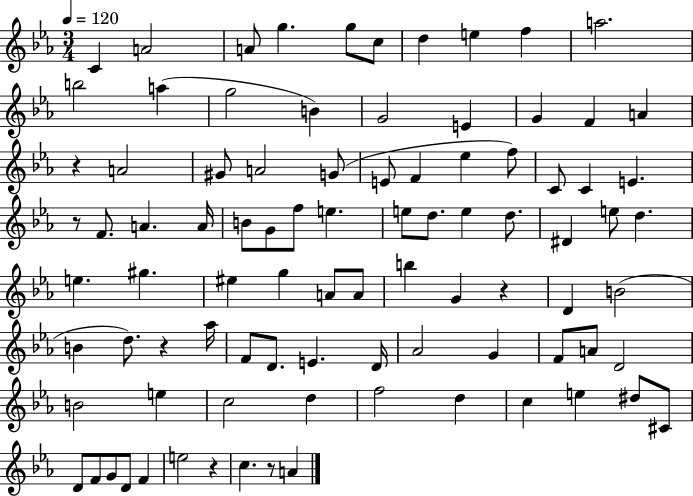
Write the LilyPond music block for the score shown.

{
  \clef treble
  \numericTimeSignature
  \time 3/4
  \key ees \major
  \tempo 4 = 120
  c'4 a'2 | a'8 g''4. g''8 c''8 | d''4 e''4 f''4 | a''2. | \break b''2 a''4( | g''2 b'4) | g'2 e'4 | g'4 f'4 a'4 | \break r4 a'2 | gis'8 a'2 g'8( | e'8 f'4 ees''4 f''8) | c'8 c'4 e'4. | \break r8 f'8. a'4. a'16 | b'8 g'8 f''8 e''4. | e''8 d''8. e''4 d''8. | dis'4 e''8 d''4. | \break e''4. gis''4. | eis''4 g''4 a'8 a'8 | b''4 g'4 r4 | d'4 b'2( | \break b'4 d''8.) r4 aes''16 | f'8 d'8. e'4. d'16 | aes'2 g'4 | f'8 a'8 d'2 | \break b'2 e''4 | c''2 d''4 | f''2 d''4 | c''4 e''4 dis''8 cis'8 | \break d'8 f'8 g'8 d'8 f'4 | e''2 r4 | c''4. r8 a'4 | \bar "|."
}